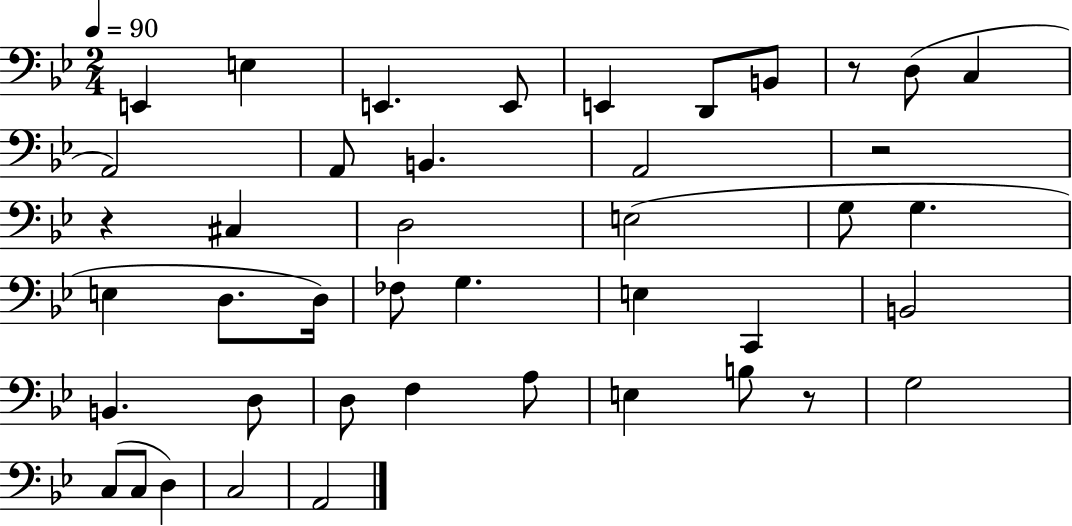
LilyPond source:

{
  \clef bass
  \numericTimeSignature
  \time 2/4
  \key bes \major
  \tempo 4 = 90
  e,4 e4 | e,4. e,8 | e,4 d,8 b,8 | r8 d8( c4 | \break a,2) | a,8 b,4. | a,2 | r2 | \break r4 cis4 | d2 | e2( | g8 g4. | \break e4 d8. d16) | fes8 g4. | e4 c,4 | b,2 | \break b,4. d8 | d8 f4 a8 | e4 b8 r8 | g2 | \break c8( c8 d4) | c2 | a,2 | \bar "|."
}